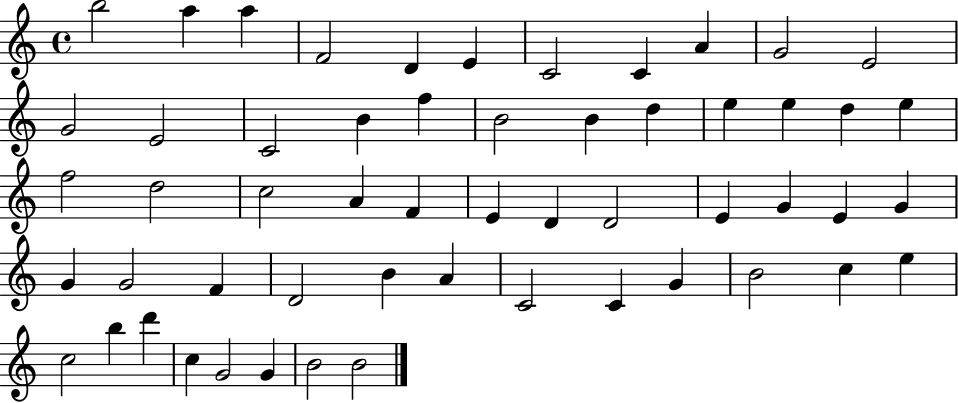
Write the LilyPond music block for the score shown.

{
  \clef treble
  \time 4/4
  \defaultTimeSignature
  \key c \major
  b''2 a''4 a''4 | f'2 d'4 e'4 | c'2 c'4 a'4 | g'2 e'2 | \break g'2 e'2 | c'2 b'4 f''4 | b'2 b'4 d''4 | e''4 e''4 d''4 e''4 | \break f''2 d''2 | c''2 a'4 f'4 | e'4 d'4 d'2 | e'4 g'4 e'4 g'4 | \break g'4 g'2 f'4 | d'2 b'4 a'4 | c'2 c'4 g'4 | b'2 c''4 e''4 | \break c''2 b''4 d'''4 | c''4 g'2 g'4 | b'2 b'2 | \bar "|."
}